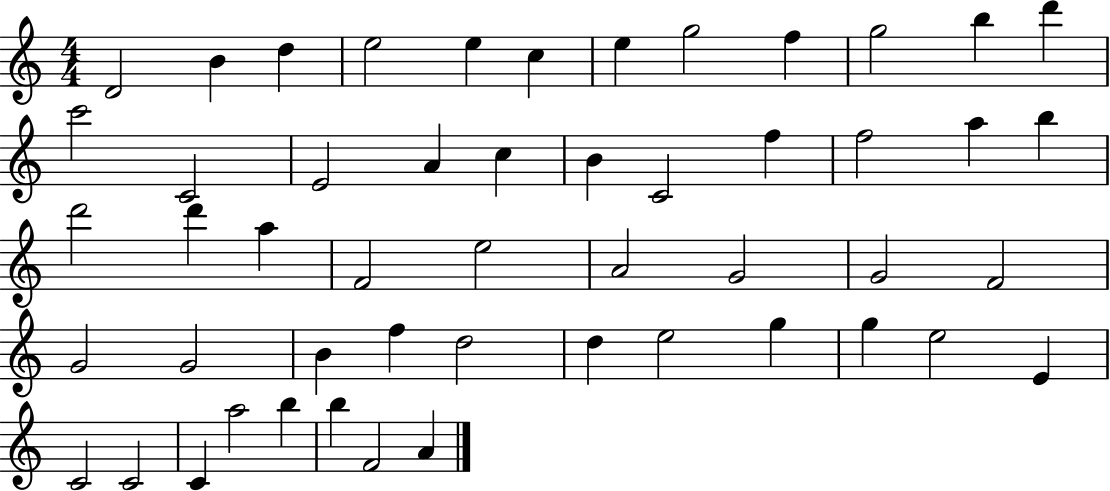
D4/h B4/q D5/q E5/h E5/q C5/q E5/q G5/h F5/q G5/h B5/q D6/q C6/h C4/h E4/h A4/q C5/q B4/q C4/h F5/q F5/h A5/q B5/q D6/h D6/q A5/q F4/h E5/h A4/h G4/h G4/h F4/h G4/h G4/h B4/q F5/q D5/h D5/q E5/h G5/q G5/q E5/h E4/q C4/h C4/h C4/q A5/h B5/q B5/q F4/h A4/q